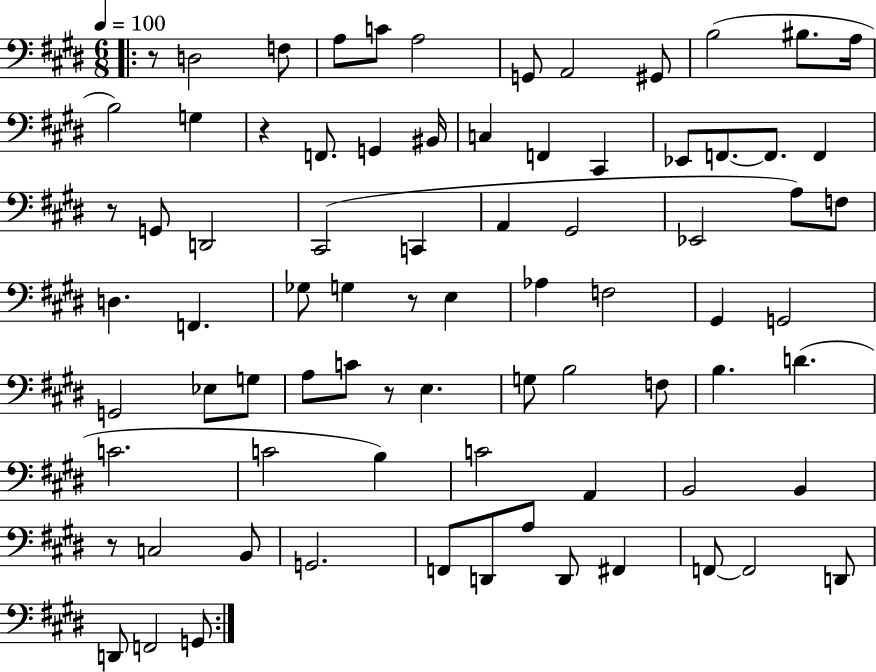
{
  \clef bass
  \numericTimeSignature
  \time 6/8
  \key e \major
  \tempo 4 = 100
  \repeat volta 2 { \bar ".|:" r8 d2 f8 | a8 c'8 a2 | g,8 a,2 gis,8 | b2( bis8. a16 | \break b2) g4 | r4 f,8. g,4 bis,16 | c4 f,4 cis,4 | ees,8 f,8.~ f,8. f,4 | \break r8 g,8 d,2 | cis,2( c,4 | a,4 gis,2 | ees,2 a8) f8 | \break d4. f,4. | ges8 g4 r8 e4 | aes4 f2 | gis,4 g,2 | \break g,2 ees8 g8 | a8 c'8 r8 e4. | g8 b2 f8 | b4. d'4.( | \break c'2. | c'2 b4) | c'2 a,4 | b,2 b,4 | \break r8 c2 b,8 | g,2. | f,8 d,8 a8 d,8 fis,4 | f,8~ f,2 d,8 | \break d,8 f,2 g,8 | }
}